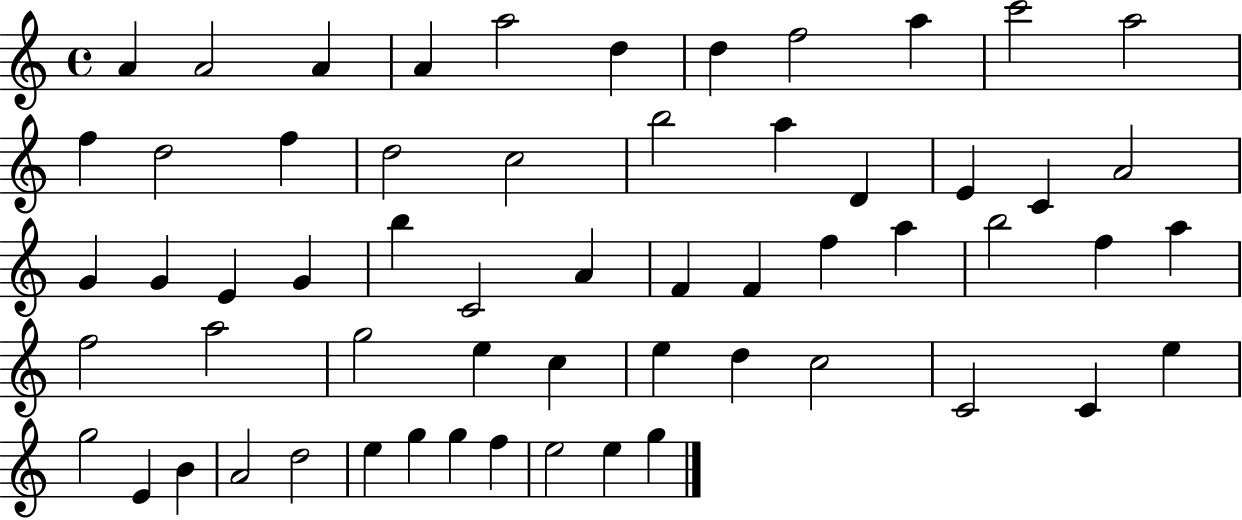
{
  \clef treble
  \time 4/4
  \defaultTimeSignature
  \key c \major
  a'4 a'2 a'4 | a'4 a''2 d''4 | d''4 f''2 a''4 | c'''2 a''2 | \break f''4 d''2 f''4 | d''2 c''2 | b''2 a''4 d'4 | e'4 c'4 a'2 | \break g'4 g'4 e'4 g'4 | b''4 c'2 a'4 | f'4 f'4 f''4 a''4 | b''2 f''4 a''4 | \break f''2 a''2 | g''2 e''4 c''4 | e''4 d''4 c''2 | c'2 c'4 e''4 | \break g''2 e'4 b'4 | a'2 d''2 | e''4 g''4 g''4 f''4 | e''2 e''4 g''4 | \break \bar "|."
}